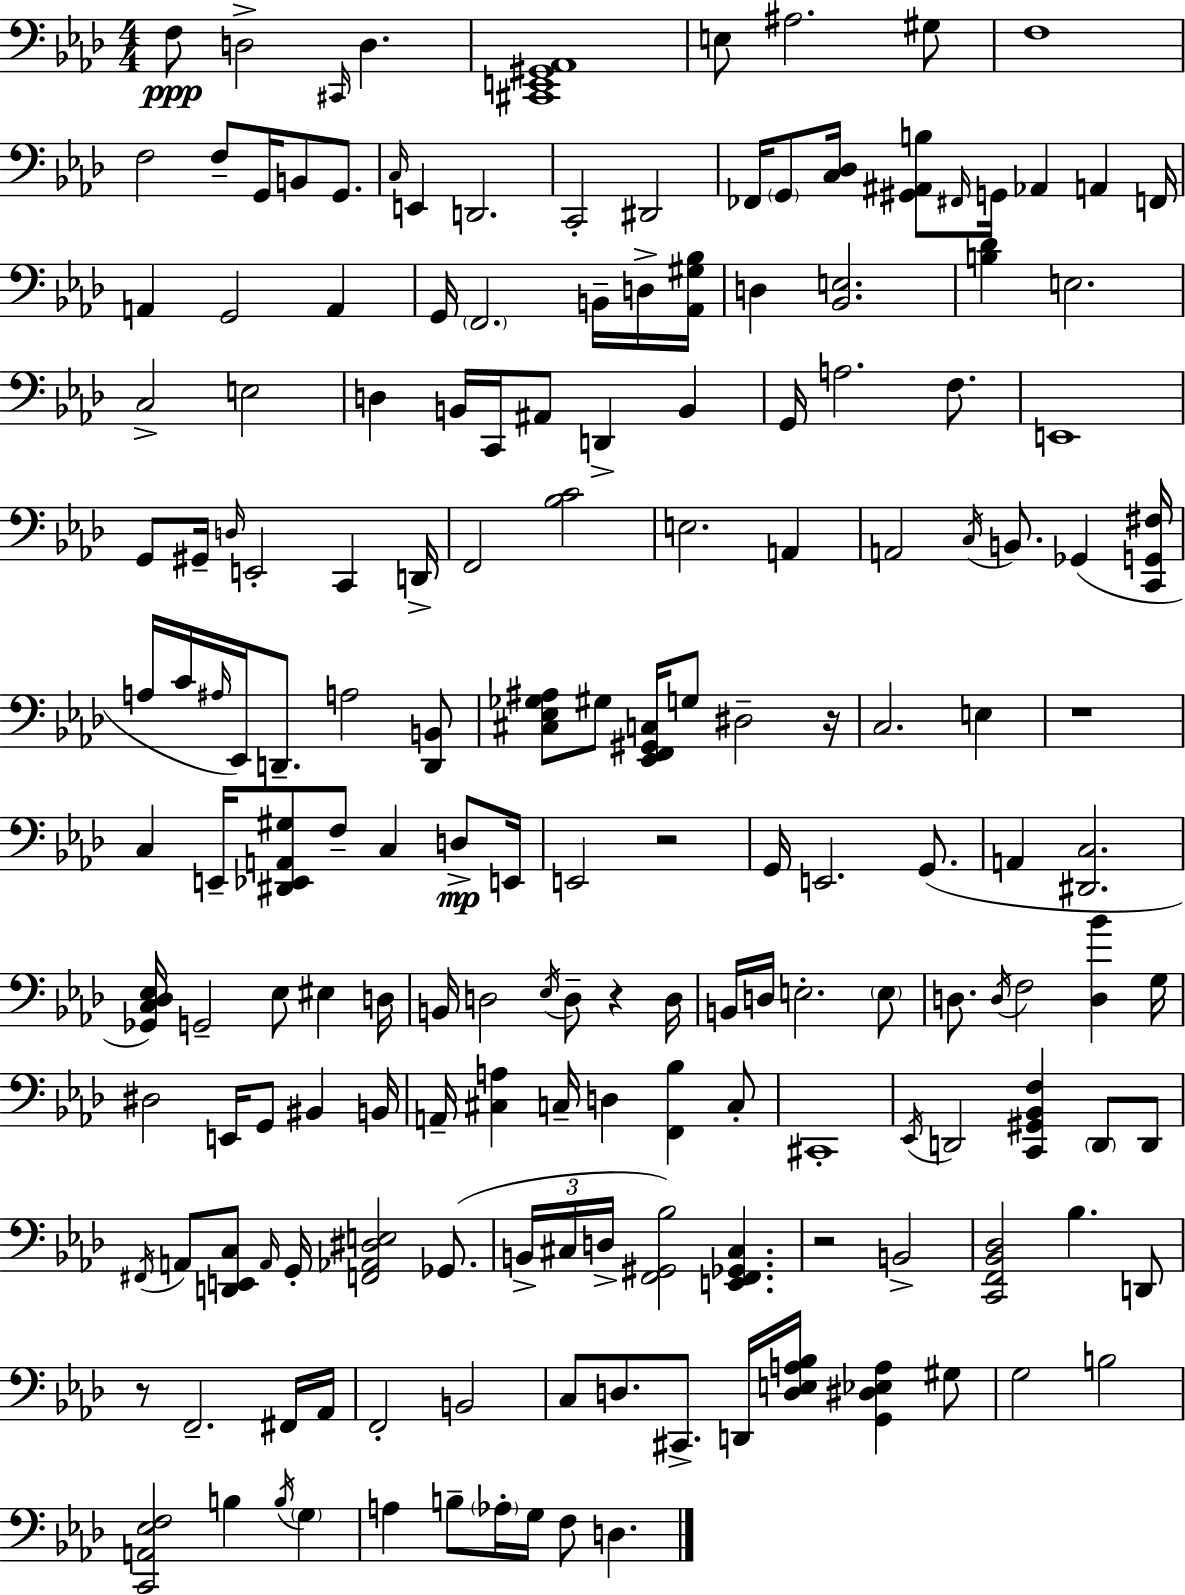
{
  \clef bass
  \numericTimeSignature
  \time 4/4
  \key aes \major
  f8\ppp d2-> \grace { cis,16 } d4. | <cis, e, gis, aes,>1 | e8 ais2. gis8 | f1 | \break f2 f8-- g,16 b,8 g,8. | \grace { c16 } e,4 d,2. | c,2-. dis,2 | fes,16 \parenthesize g,8 <c des>16 <gis, ais, b>8 \grace { fis,16 } g,16 aes,4 a,4 f,16 | \break a,4 g,2 a,4 | g,16 \parenthesize f,2. b,16-- d16-> <aes, gis bes>16 | d4 <bes, e>2. | <b des'>4 e2. | \break c2-> e2 | d4 b,16 c,16 ais,8 d,4-> b,4 | g,16 a2. f8. | e,1 | \break g,8 gis,16-- \grace { d16 } e,2-. c,4 d,16-> | f,2 <bes c'>2 | e2. a,4 | a,2 \acciaccatura { c16 } b,8. ges,4( <c, g, fis>16 | \break a16 c'16 \grace { ais16 } ees,16) d,8.-- a2 <d, b,>8 | <cis ees ges ais>8 gis8 <ees, f, gis, c>16 g8 dis2-- r16 | c2. e4 | r1 | \break c4 e,16-- <dis, ees, a, gis>8 f8-- c4 d8->\mp e,16 | e,2 r2 | g,16 e,2. g,8.( | a,4 <dis, c>2. | \break <ges, c des ees>16) g,2-- ees8 eis4 d16 | b,16 d2 \acciaccatura { ees16 } d8-- r4 d16 | b,16 d16 e2.-. \parenthesize e8 | d8. \acciaccatura { d16 } f2 <d bes'>4 g16 | \break dis2 e,16 g,8 bis,4 b,16 | a,16-- <cis a>4 c16-- d4 <f, bes>4 c8-. | cis,1-. | \acciaccatura { ees,16 } d,2 <c, gis, bes, f>4 \parenthesize d,8 d,8 | \break \acciaccatura { fis,16 } a,8 <d, e, c>8 \grace { a,16 } g,16-. <f, aes, dis e>2 ges,8.( | \tuplet 3/2 { b,16-> cis16 d16-> } <f, gis, bes>2) <e, f, ges, cis>4. | r2 b,2-> | <c, f, bes, des>2 bes4. d,8 | \break r8 f,2.-- fis,16 aes,16 | f,2-. b,2 | c8 d8. cis,8.-> d,16 <d e a bes>16 <g, dis ees a>4 gis8 | g2 b2 | \break <c, a, ees f>2 b4 \acciaccatura { b16 } \parenthesize g4 | a4 b8-- \parenthesize aes16-. g16 f8 d4. | \bar "|."
}